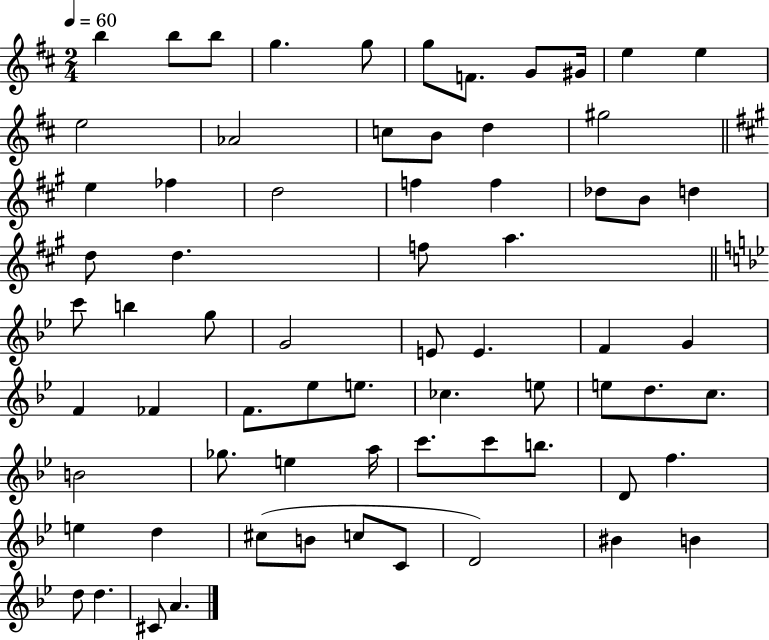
X:1
T:
M:2/4
L:1/8
Q:1/4=60
K:D
b2 b b | g3 g | g =F3/2 G ^G/2 | e2 e2 |
e4 | _A4 | =c B d2 | ^g4 ||
K:A
e2 _f2 | d4 | =f2 =f2 | _d B =d2 |
d d3 | =f a3 ||
K:Bb
c' =b2 g | G4 | =E =E3 | F2 G2 |
F2 _F2 | F3/2 e =e3/2 | _c3 =e | =e d3/2 c3/2 |
=B4 | _g3/2 =e2 a/2 | c'3/2 c' =b3/2 | D f3 |
=e2 d2 | (^c =B =c =C | D4) | ^B2 =B2 |
d d3 | ^C A3 |]